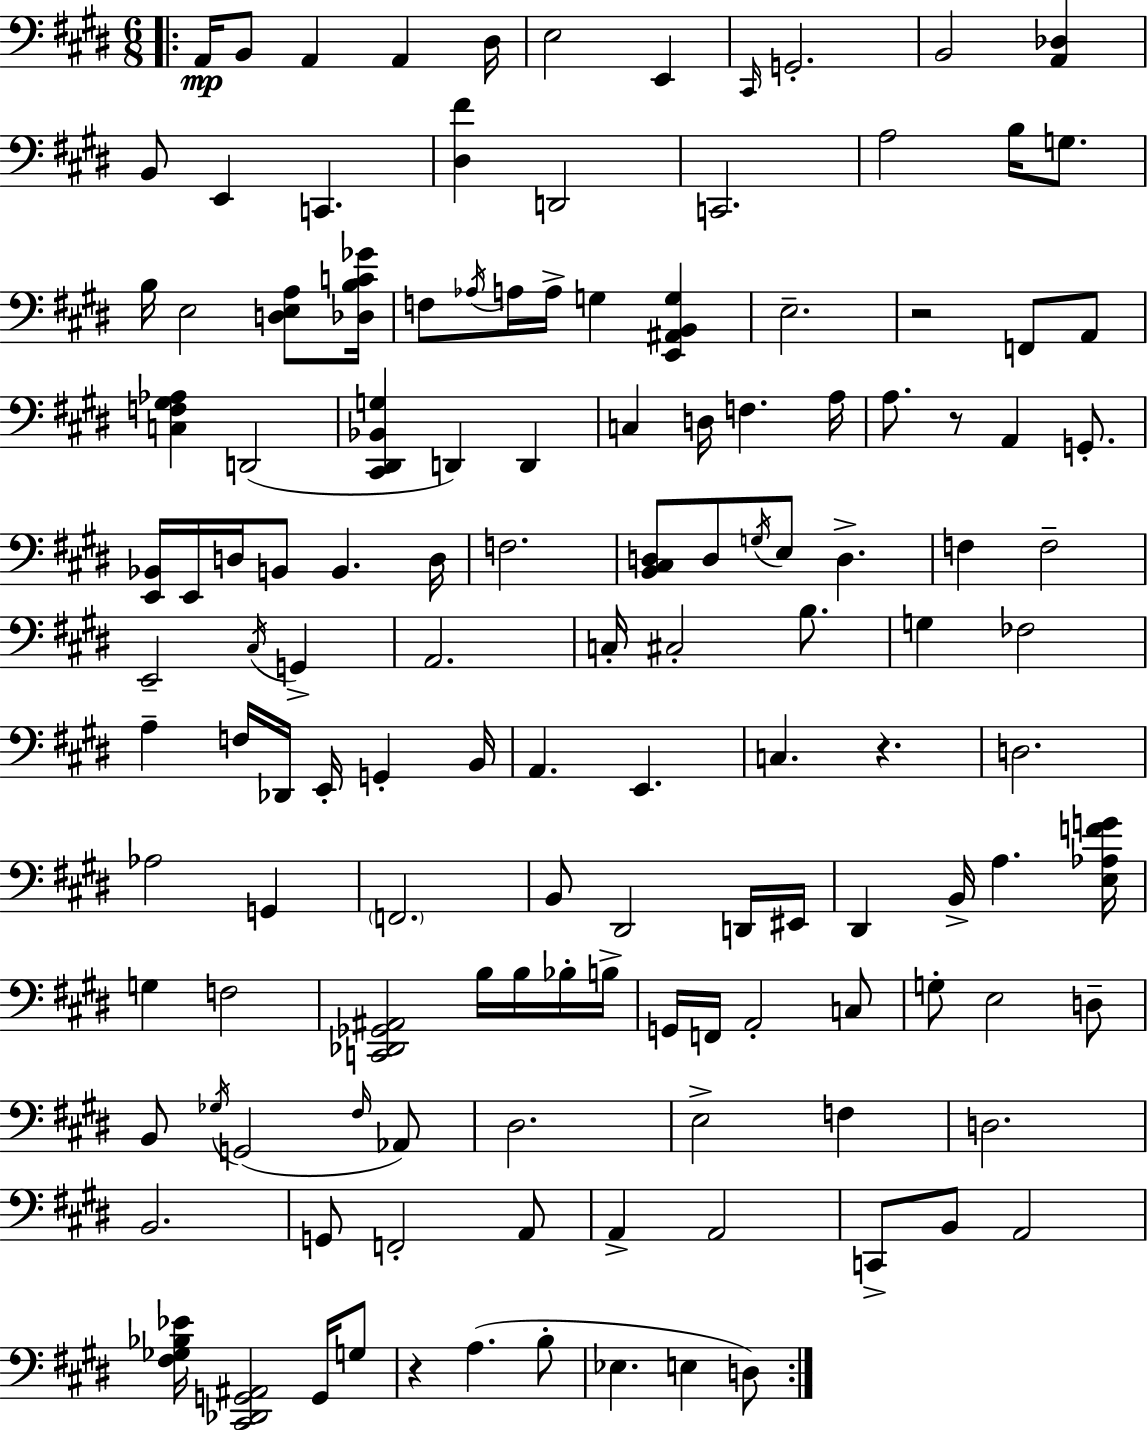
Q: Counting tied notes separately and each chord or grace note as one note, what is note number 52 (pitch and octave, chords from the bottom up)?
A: F3